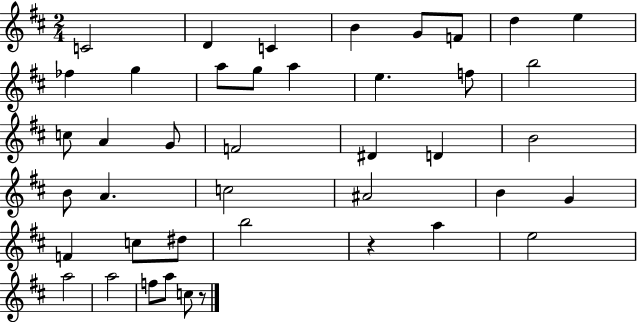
X:1
T:
M:2/4
L:1/8
K:D
=C4 | D2 =C2 | B2 G =F | d2 e2 |
_f2 g2 | a g a2 | e3 =f | b4 |
=c A2 G | =F4 | ^D2 =D2 | B4 |
B A3 | =c4 | ^A4 | B2 G2 |
=F2 =c ^d | b4 | z2 a2 | e4 |
a4 | a4 | =f a =c z |]